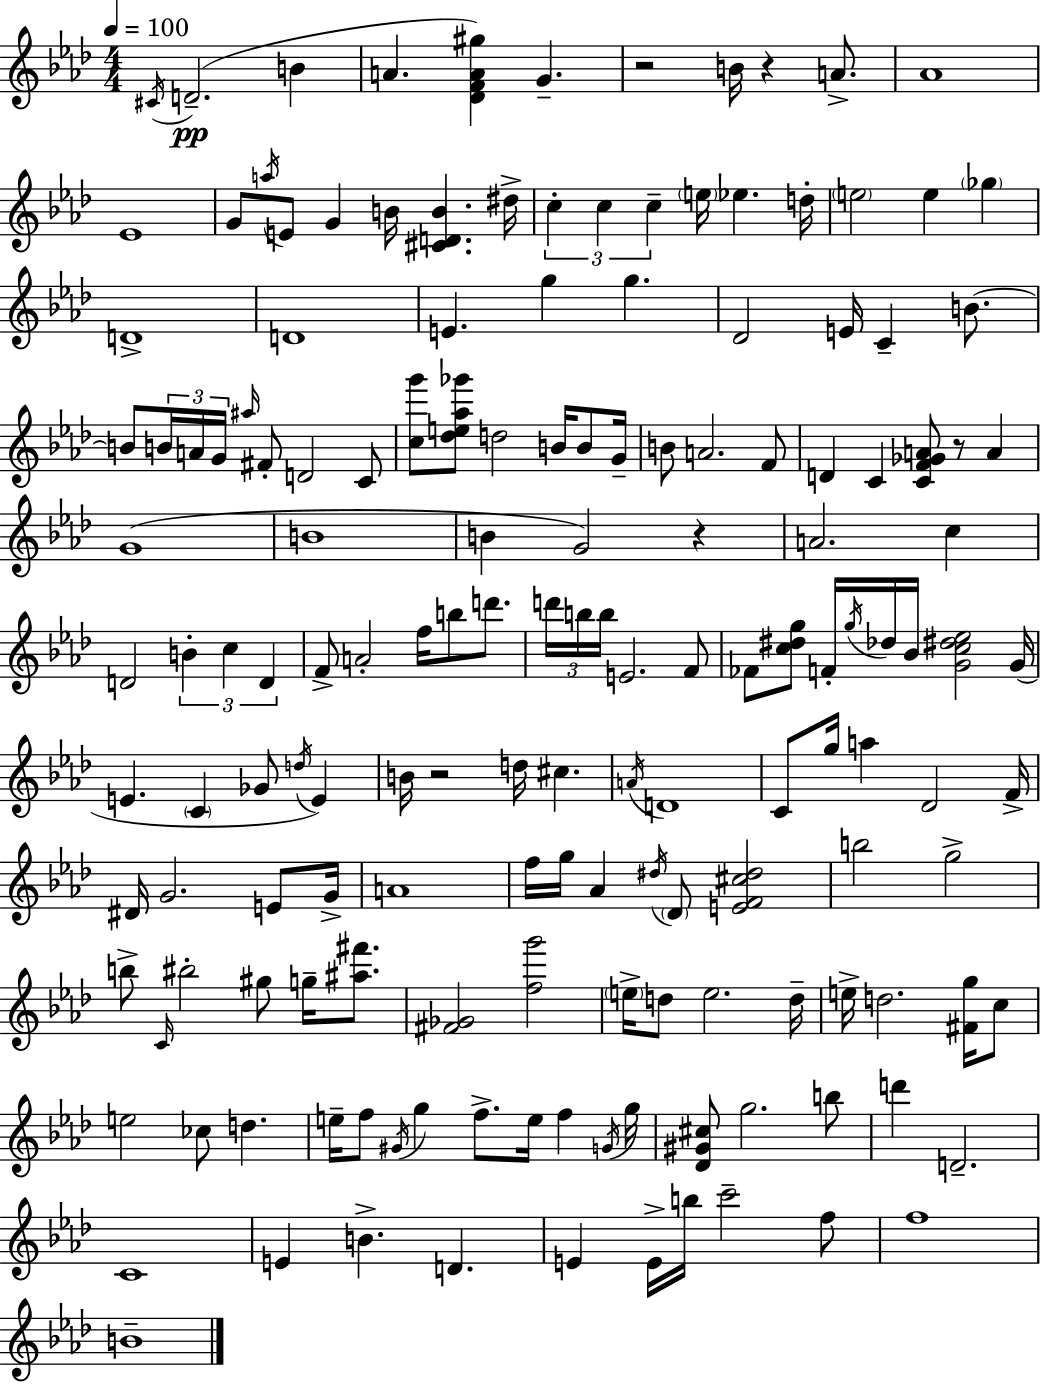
{C#4/s} D4/h. B4/q A4/q. [Db4,F4,A4,G#5]/q G4/q. R/h B4/s R/q A4/e. Ab4/w Eb4/w G4/e {A5/s} E4/e G4/q B4/s [C#4,D4,B4]/q. D#5/s 3(C5/q C5/q C5/q) E5/s Eb5/q. D5/s E5/h E5/q Gb5/q D4/w D4/w E4/q. G5/q G5/q. Db4/h E4/s C4/q B4/e. B4/e 3(B4/s A4/s G4/s) {A#5/s} F#4/e D4/h C4/e [C5,G6]/e [Db5,E5,Ab5,Gb6]/e D5/h B4/s B4/e G4/s B4/e A4/h. F4/e D4/q C4/q [C4,F4,Gb4,A4]/e R/e A4/q G4/w B4/w B4/q G4/h R/q A4/h. C5/q D4/h 3(B4/q C5/q D4/q) F4/e A4/h F5/s B5/e D6/e. 3(D6/s B5/s B5/s) E4/h. F4/e Fb4/e [C5,D#5,G5]/e F4/s {G5/s} Db5/s Bb4/s [G4,C5,D#5,Eb5]/h G4/s E4/q. C4/q Gb4/e {D5/s} E4/q B4/s R/h D5/s C#5/q. {A4/s} D4/w C4/e G5/s A5/q Db4/h F4/s D#4/s G4/h. E4/e G4/s A4/w F5/s G5/s Ab4/q {D#5/s} Db4/e [E4,F4,C#5,D#5]/h B5/h G5/h B5/e {C4/s} B#5/h G#5/e G5/s [A#5,F#6]/e. [F#4,Gb4]/h [F5,G6]/h E5/s D5/e E5/h. D5/s E5/s D5/h. [F#4,G5]/s C5/e E5/h Cb5/e D5/q. E5/s F5/e {G#4/s} G5/q F5/e. E5/s F5/q {G4/s} G5/s [Db4,G#4,C#5]/e G5/h. B5/e D6/q D4/h. C4/w E4/q B4/q. D4/q. E4/q E4/s B5/s C6/h F5/e F5/w B4/w